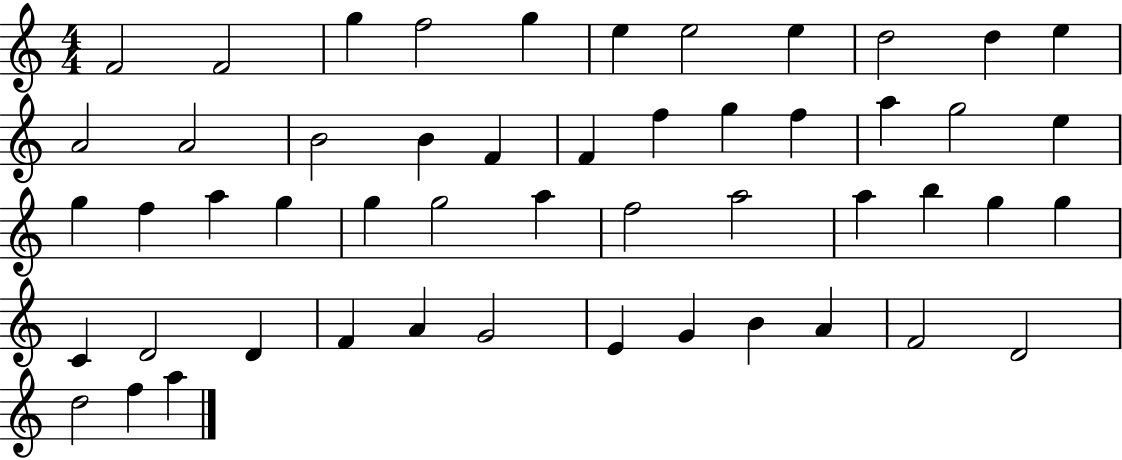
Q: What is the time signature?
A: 4/4